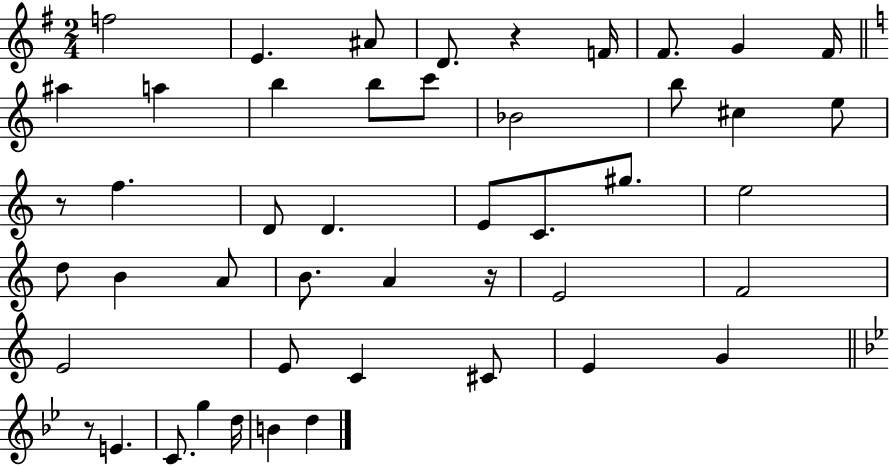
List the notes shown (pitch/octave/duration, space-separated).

F5/h E4/q. A#4/e D4/e. R/q F4/s F#4/e. G4/q F#4/s A#5/q A5/q B5/q B5/e C6/e Bb4/h B5/e C#5/q E5/e R/e F5/q. D4/e D4/q. E4/e C4/e. G#5/e. E5/h D5/e B4/q A4/e B4/e. A4/q R/s E4/h F4/h E4/h E4/e C4/q C#4/e E4/q G4/q R/e E4/q. C4/e. G5/q D5/s B4/q D5/q